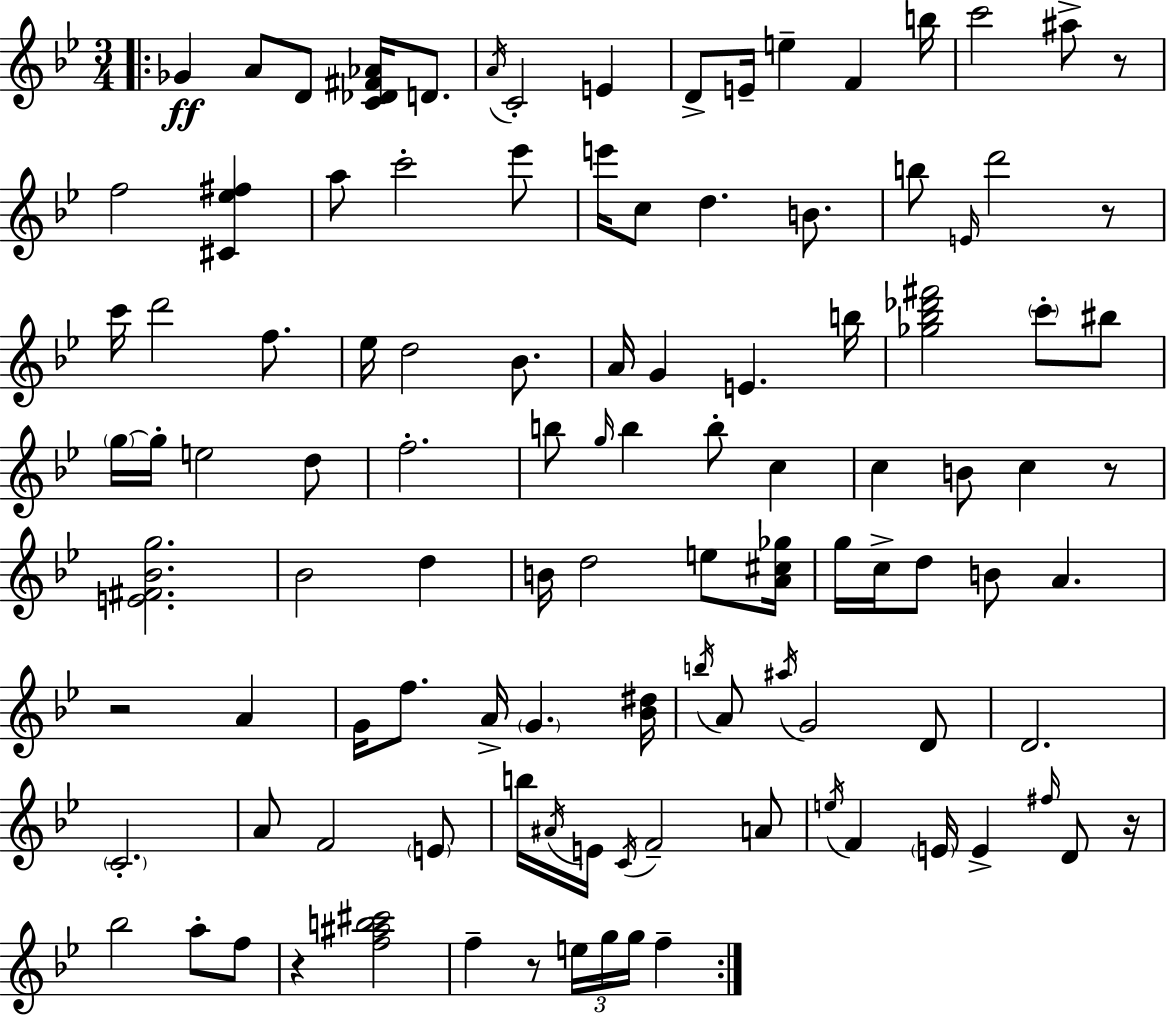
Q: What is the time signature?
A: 3/4